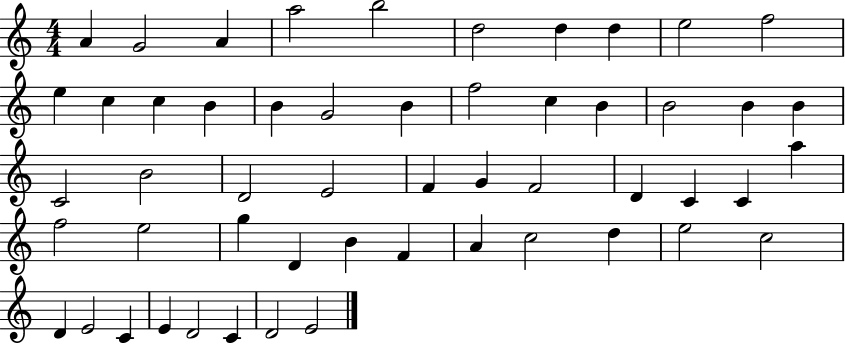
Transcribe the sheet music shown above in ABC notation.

X:1
T:
M:4/4
L:1/8
K:C
A2 G4 A2 | a4 b4 | d4 d2 d2 | e4 f4 |
e2 c2 c2 B2 | B2 G4 B2 | f4 c2 B2 | B4 B2 B2 |
C4 B4 | D4 E4 | F2 G2 F4 | D2 C2 C2 a2 |
f4 e4 | g2 D2 B2 F2 | A2 c4 d2 | e4 c4 |
D2 E4 C2 | E2 D4 C2 | D4 E4 |]